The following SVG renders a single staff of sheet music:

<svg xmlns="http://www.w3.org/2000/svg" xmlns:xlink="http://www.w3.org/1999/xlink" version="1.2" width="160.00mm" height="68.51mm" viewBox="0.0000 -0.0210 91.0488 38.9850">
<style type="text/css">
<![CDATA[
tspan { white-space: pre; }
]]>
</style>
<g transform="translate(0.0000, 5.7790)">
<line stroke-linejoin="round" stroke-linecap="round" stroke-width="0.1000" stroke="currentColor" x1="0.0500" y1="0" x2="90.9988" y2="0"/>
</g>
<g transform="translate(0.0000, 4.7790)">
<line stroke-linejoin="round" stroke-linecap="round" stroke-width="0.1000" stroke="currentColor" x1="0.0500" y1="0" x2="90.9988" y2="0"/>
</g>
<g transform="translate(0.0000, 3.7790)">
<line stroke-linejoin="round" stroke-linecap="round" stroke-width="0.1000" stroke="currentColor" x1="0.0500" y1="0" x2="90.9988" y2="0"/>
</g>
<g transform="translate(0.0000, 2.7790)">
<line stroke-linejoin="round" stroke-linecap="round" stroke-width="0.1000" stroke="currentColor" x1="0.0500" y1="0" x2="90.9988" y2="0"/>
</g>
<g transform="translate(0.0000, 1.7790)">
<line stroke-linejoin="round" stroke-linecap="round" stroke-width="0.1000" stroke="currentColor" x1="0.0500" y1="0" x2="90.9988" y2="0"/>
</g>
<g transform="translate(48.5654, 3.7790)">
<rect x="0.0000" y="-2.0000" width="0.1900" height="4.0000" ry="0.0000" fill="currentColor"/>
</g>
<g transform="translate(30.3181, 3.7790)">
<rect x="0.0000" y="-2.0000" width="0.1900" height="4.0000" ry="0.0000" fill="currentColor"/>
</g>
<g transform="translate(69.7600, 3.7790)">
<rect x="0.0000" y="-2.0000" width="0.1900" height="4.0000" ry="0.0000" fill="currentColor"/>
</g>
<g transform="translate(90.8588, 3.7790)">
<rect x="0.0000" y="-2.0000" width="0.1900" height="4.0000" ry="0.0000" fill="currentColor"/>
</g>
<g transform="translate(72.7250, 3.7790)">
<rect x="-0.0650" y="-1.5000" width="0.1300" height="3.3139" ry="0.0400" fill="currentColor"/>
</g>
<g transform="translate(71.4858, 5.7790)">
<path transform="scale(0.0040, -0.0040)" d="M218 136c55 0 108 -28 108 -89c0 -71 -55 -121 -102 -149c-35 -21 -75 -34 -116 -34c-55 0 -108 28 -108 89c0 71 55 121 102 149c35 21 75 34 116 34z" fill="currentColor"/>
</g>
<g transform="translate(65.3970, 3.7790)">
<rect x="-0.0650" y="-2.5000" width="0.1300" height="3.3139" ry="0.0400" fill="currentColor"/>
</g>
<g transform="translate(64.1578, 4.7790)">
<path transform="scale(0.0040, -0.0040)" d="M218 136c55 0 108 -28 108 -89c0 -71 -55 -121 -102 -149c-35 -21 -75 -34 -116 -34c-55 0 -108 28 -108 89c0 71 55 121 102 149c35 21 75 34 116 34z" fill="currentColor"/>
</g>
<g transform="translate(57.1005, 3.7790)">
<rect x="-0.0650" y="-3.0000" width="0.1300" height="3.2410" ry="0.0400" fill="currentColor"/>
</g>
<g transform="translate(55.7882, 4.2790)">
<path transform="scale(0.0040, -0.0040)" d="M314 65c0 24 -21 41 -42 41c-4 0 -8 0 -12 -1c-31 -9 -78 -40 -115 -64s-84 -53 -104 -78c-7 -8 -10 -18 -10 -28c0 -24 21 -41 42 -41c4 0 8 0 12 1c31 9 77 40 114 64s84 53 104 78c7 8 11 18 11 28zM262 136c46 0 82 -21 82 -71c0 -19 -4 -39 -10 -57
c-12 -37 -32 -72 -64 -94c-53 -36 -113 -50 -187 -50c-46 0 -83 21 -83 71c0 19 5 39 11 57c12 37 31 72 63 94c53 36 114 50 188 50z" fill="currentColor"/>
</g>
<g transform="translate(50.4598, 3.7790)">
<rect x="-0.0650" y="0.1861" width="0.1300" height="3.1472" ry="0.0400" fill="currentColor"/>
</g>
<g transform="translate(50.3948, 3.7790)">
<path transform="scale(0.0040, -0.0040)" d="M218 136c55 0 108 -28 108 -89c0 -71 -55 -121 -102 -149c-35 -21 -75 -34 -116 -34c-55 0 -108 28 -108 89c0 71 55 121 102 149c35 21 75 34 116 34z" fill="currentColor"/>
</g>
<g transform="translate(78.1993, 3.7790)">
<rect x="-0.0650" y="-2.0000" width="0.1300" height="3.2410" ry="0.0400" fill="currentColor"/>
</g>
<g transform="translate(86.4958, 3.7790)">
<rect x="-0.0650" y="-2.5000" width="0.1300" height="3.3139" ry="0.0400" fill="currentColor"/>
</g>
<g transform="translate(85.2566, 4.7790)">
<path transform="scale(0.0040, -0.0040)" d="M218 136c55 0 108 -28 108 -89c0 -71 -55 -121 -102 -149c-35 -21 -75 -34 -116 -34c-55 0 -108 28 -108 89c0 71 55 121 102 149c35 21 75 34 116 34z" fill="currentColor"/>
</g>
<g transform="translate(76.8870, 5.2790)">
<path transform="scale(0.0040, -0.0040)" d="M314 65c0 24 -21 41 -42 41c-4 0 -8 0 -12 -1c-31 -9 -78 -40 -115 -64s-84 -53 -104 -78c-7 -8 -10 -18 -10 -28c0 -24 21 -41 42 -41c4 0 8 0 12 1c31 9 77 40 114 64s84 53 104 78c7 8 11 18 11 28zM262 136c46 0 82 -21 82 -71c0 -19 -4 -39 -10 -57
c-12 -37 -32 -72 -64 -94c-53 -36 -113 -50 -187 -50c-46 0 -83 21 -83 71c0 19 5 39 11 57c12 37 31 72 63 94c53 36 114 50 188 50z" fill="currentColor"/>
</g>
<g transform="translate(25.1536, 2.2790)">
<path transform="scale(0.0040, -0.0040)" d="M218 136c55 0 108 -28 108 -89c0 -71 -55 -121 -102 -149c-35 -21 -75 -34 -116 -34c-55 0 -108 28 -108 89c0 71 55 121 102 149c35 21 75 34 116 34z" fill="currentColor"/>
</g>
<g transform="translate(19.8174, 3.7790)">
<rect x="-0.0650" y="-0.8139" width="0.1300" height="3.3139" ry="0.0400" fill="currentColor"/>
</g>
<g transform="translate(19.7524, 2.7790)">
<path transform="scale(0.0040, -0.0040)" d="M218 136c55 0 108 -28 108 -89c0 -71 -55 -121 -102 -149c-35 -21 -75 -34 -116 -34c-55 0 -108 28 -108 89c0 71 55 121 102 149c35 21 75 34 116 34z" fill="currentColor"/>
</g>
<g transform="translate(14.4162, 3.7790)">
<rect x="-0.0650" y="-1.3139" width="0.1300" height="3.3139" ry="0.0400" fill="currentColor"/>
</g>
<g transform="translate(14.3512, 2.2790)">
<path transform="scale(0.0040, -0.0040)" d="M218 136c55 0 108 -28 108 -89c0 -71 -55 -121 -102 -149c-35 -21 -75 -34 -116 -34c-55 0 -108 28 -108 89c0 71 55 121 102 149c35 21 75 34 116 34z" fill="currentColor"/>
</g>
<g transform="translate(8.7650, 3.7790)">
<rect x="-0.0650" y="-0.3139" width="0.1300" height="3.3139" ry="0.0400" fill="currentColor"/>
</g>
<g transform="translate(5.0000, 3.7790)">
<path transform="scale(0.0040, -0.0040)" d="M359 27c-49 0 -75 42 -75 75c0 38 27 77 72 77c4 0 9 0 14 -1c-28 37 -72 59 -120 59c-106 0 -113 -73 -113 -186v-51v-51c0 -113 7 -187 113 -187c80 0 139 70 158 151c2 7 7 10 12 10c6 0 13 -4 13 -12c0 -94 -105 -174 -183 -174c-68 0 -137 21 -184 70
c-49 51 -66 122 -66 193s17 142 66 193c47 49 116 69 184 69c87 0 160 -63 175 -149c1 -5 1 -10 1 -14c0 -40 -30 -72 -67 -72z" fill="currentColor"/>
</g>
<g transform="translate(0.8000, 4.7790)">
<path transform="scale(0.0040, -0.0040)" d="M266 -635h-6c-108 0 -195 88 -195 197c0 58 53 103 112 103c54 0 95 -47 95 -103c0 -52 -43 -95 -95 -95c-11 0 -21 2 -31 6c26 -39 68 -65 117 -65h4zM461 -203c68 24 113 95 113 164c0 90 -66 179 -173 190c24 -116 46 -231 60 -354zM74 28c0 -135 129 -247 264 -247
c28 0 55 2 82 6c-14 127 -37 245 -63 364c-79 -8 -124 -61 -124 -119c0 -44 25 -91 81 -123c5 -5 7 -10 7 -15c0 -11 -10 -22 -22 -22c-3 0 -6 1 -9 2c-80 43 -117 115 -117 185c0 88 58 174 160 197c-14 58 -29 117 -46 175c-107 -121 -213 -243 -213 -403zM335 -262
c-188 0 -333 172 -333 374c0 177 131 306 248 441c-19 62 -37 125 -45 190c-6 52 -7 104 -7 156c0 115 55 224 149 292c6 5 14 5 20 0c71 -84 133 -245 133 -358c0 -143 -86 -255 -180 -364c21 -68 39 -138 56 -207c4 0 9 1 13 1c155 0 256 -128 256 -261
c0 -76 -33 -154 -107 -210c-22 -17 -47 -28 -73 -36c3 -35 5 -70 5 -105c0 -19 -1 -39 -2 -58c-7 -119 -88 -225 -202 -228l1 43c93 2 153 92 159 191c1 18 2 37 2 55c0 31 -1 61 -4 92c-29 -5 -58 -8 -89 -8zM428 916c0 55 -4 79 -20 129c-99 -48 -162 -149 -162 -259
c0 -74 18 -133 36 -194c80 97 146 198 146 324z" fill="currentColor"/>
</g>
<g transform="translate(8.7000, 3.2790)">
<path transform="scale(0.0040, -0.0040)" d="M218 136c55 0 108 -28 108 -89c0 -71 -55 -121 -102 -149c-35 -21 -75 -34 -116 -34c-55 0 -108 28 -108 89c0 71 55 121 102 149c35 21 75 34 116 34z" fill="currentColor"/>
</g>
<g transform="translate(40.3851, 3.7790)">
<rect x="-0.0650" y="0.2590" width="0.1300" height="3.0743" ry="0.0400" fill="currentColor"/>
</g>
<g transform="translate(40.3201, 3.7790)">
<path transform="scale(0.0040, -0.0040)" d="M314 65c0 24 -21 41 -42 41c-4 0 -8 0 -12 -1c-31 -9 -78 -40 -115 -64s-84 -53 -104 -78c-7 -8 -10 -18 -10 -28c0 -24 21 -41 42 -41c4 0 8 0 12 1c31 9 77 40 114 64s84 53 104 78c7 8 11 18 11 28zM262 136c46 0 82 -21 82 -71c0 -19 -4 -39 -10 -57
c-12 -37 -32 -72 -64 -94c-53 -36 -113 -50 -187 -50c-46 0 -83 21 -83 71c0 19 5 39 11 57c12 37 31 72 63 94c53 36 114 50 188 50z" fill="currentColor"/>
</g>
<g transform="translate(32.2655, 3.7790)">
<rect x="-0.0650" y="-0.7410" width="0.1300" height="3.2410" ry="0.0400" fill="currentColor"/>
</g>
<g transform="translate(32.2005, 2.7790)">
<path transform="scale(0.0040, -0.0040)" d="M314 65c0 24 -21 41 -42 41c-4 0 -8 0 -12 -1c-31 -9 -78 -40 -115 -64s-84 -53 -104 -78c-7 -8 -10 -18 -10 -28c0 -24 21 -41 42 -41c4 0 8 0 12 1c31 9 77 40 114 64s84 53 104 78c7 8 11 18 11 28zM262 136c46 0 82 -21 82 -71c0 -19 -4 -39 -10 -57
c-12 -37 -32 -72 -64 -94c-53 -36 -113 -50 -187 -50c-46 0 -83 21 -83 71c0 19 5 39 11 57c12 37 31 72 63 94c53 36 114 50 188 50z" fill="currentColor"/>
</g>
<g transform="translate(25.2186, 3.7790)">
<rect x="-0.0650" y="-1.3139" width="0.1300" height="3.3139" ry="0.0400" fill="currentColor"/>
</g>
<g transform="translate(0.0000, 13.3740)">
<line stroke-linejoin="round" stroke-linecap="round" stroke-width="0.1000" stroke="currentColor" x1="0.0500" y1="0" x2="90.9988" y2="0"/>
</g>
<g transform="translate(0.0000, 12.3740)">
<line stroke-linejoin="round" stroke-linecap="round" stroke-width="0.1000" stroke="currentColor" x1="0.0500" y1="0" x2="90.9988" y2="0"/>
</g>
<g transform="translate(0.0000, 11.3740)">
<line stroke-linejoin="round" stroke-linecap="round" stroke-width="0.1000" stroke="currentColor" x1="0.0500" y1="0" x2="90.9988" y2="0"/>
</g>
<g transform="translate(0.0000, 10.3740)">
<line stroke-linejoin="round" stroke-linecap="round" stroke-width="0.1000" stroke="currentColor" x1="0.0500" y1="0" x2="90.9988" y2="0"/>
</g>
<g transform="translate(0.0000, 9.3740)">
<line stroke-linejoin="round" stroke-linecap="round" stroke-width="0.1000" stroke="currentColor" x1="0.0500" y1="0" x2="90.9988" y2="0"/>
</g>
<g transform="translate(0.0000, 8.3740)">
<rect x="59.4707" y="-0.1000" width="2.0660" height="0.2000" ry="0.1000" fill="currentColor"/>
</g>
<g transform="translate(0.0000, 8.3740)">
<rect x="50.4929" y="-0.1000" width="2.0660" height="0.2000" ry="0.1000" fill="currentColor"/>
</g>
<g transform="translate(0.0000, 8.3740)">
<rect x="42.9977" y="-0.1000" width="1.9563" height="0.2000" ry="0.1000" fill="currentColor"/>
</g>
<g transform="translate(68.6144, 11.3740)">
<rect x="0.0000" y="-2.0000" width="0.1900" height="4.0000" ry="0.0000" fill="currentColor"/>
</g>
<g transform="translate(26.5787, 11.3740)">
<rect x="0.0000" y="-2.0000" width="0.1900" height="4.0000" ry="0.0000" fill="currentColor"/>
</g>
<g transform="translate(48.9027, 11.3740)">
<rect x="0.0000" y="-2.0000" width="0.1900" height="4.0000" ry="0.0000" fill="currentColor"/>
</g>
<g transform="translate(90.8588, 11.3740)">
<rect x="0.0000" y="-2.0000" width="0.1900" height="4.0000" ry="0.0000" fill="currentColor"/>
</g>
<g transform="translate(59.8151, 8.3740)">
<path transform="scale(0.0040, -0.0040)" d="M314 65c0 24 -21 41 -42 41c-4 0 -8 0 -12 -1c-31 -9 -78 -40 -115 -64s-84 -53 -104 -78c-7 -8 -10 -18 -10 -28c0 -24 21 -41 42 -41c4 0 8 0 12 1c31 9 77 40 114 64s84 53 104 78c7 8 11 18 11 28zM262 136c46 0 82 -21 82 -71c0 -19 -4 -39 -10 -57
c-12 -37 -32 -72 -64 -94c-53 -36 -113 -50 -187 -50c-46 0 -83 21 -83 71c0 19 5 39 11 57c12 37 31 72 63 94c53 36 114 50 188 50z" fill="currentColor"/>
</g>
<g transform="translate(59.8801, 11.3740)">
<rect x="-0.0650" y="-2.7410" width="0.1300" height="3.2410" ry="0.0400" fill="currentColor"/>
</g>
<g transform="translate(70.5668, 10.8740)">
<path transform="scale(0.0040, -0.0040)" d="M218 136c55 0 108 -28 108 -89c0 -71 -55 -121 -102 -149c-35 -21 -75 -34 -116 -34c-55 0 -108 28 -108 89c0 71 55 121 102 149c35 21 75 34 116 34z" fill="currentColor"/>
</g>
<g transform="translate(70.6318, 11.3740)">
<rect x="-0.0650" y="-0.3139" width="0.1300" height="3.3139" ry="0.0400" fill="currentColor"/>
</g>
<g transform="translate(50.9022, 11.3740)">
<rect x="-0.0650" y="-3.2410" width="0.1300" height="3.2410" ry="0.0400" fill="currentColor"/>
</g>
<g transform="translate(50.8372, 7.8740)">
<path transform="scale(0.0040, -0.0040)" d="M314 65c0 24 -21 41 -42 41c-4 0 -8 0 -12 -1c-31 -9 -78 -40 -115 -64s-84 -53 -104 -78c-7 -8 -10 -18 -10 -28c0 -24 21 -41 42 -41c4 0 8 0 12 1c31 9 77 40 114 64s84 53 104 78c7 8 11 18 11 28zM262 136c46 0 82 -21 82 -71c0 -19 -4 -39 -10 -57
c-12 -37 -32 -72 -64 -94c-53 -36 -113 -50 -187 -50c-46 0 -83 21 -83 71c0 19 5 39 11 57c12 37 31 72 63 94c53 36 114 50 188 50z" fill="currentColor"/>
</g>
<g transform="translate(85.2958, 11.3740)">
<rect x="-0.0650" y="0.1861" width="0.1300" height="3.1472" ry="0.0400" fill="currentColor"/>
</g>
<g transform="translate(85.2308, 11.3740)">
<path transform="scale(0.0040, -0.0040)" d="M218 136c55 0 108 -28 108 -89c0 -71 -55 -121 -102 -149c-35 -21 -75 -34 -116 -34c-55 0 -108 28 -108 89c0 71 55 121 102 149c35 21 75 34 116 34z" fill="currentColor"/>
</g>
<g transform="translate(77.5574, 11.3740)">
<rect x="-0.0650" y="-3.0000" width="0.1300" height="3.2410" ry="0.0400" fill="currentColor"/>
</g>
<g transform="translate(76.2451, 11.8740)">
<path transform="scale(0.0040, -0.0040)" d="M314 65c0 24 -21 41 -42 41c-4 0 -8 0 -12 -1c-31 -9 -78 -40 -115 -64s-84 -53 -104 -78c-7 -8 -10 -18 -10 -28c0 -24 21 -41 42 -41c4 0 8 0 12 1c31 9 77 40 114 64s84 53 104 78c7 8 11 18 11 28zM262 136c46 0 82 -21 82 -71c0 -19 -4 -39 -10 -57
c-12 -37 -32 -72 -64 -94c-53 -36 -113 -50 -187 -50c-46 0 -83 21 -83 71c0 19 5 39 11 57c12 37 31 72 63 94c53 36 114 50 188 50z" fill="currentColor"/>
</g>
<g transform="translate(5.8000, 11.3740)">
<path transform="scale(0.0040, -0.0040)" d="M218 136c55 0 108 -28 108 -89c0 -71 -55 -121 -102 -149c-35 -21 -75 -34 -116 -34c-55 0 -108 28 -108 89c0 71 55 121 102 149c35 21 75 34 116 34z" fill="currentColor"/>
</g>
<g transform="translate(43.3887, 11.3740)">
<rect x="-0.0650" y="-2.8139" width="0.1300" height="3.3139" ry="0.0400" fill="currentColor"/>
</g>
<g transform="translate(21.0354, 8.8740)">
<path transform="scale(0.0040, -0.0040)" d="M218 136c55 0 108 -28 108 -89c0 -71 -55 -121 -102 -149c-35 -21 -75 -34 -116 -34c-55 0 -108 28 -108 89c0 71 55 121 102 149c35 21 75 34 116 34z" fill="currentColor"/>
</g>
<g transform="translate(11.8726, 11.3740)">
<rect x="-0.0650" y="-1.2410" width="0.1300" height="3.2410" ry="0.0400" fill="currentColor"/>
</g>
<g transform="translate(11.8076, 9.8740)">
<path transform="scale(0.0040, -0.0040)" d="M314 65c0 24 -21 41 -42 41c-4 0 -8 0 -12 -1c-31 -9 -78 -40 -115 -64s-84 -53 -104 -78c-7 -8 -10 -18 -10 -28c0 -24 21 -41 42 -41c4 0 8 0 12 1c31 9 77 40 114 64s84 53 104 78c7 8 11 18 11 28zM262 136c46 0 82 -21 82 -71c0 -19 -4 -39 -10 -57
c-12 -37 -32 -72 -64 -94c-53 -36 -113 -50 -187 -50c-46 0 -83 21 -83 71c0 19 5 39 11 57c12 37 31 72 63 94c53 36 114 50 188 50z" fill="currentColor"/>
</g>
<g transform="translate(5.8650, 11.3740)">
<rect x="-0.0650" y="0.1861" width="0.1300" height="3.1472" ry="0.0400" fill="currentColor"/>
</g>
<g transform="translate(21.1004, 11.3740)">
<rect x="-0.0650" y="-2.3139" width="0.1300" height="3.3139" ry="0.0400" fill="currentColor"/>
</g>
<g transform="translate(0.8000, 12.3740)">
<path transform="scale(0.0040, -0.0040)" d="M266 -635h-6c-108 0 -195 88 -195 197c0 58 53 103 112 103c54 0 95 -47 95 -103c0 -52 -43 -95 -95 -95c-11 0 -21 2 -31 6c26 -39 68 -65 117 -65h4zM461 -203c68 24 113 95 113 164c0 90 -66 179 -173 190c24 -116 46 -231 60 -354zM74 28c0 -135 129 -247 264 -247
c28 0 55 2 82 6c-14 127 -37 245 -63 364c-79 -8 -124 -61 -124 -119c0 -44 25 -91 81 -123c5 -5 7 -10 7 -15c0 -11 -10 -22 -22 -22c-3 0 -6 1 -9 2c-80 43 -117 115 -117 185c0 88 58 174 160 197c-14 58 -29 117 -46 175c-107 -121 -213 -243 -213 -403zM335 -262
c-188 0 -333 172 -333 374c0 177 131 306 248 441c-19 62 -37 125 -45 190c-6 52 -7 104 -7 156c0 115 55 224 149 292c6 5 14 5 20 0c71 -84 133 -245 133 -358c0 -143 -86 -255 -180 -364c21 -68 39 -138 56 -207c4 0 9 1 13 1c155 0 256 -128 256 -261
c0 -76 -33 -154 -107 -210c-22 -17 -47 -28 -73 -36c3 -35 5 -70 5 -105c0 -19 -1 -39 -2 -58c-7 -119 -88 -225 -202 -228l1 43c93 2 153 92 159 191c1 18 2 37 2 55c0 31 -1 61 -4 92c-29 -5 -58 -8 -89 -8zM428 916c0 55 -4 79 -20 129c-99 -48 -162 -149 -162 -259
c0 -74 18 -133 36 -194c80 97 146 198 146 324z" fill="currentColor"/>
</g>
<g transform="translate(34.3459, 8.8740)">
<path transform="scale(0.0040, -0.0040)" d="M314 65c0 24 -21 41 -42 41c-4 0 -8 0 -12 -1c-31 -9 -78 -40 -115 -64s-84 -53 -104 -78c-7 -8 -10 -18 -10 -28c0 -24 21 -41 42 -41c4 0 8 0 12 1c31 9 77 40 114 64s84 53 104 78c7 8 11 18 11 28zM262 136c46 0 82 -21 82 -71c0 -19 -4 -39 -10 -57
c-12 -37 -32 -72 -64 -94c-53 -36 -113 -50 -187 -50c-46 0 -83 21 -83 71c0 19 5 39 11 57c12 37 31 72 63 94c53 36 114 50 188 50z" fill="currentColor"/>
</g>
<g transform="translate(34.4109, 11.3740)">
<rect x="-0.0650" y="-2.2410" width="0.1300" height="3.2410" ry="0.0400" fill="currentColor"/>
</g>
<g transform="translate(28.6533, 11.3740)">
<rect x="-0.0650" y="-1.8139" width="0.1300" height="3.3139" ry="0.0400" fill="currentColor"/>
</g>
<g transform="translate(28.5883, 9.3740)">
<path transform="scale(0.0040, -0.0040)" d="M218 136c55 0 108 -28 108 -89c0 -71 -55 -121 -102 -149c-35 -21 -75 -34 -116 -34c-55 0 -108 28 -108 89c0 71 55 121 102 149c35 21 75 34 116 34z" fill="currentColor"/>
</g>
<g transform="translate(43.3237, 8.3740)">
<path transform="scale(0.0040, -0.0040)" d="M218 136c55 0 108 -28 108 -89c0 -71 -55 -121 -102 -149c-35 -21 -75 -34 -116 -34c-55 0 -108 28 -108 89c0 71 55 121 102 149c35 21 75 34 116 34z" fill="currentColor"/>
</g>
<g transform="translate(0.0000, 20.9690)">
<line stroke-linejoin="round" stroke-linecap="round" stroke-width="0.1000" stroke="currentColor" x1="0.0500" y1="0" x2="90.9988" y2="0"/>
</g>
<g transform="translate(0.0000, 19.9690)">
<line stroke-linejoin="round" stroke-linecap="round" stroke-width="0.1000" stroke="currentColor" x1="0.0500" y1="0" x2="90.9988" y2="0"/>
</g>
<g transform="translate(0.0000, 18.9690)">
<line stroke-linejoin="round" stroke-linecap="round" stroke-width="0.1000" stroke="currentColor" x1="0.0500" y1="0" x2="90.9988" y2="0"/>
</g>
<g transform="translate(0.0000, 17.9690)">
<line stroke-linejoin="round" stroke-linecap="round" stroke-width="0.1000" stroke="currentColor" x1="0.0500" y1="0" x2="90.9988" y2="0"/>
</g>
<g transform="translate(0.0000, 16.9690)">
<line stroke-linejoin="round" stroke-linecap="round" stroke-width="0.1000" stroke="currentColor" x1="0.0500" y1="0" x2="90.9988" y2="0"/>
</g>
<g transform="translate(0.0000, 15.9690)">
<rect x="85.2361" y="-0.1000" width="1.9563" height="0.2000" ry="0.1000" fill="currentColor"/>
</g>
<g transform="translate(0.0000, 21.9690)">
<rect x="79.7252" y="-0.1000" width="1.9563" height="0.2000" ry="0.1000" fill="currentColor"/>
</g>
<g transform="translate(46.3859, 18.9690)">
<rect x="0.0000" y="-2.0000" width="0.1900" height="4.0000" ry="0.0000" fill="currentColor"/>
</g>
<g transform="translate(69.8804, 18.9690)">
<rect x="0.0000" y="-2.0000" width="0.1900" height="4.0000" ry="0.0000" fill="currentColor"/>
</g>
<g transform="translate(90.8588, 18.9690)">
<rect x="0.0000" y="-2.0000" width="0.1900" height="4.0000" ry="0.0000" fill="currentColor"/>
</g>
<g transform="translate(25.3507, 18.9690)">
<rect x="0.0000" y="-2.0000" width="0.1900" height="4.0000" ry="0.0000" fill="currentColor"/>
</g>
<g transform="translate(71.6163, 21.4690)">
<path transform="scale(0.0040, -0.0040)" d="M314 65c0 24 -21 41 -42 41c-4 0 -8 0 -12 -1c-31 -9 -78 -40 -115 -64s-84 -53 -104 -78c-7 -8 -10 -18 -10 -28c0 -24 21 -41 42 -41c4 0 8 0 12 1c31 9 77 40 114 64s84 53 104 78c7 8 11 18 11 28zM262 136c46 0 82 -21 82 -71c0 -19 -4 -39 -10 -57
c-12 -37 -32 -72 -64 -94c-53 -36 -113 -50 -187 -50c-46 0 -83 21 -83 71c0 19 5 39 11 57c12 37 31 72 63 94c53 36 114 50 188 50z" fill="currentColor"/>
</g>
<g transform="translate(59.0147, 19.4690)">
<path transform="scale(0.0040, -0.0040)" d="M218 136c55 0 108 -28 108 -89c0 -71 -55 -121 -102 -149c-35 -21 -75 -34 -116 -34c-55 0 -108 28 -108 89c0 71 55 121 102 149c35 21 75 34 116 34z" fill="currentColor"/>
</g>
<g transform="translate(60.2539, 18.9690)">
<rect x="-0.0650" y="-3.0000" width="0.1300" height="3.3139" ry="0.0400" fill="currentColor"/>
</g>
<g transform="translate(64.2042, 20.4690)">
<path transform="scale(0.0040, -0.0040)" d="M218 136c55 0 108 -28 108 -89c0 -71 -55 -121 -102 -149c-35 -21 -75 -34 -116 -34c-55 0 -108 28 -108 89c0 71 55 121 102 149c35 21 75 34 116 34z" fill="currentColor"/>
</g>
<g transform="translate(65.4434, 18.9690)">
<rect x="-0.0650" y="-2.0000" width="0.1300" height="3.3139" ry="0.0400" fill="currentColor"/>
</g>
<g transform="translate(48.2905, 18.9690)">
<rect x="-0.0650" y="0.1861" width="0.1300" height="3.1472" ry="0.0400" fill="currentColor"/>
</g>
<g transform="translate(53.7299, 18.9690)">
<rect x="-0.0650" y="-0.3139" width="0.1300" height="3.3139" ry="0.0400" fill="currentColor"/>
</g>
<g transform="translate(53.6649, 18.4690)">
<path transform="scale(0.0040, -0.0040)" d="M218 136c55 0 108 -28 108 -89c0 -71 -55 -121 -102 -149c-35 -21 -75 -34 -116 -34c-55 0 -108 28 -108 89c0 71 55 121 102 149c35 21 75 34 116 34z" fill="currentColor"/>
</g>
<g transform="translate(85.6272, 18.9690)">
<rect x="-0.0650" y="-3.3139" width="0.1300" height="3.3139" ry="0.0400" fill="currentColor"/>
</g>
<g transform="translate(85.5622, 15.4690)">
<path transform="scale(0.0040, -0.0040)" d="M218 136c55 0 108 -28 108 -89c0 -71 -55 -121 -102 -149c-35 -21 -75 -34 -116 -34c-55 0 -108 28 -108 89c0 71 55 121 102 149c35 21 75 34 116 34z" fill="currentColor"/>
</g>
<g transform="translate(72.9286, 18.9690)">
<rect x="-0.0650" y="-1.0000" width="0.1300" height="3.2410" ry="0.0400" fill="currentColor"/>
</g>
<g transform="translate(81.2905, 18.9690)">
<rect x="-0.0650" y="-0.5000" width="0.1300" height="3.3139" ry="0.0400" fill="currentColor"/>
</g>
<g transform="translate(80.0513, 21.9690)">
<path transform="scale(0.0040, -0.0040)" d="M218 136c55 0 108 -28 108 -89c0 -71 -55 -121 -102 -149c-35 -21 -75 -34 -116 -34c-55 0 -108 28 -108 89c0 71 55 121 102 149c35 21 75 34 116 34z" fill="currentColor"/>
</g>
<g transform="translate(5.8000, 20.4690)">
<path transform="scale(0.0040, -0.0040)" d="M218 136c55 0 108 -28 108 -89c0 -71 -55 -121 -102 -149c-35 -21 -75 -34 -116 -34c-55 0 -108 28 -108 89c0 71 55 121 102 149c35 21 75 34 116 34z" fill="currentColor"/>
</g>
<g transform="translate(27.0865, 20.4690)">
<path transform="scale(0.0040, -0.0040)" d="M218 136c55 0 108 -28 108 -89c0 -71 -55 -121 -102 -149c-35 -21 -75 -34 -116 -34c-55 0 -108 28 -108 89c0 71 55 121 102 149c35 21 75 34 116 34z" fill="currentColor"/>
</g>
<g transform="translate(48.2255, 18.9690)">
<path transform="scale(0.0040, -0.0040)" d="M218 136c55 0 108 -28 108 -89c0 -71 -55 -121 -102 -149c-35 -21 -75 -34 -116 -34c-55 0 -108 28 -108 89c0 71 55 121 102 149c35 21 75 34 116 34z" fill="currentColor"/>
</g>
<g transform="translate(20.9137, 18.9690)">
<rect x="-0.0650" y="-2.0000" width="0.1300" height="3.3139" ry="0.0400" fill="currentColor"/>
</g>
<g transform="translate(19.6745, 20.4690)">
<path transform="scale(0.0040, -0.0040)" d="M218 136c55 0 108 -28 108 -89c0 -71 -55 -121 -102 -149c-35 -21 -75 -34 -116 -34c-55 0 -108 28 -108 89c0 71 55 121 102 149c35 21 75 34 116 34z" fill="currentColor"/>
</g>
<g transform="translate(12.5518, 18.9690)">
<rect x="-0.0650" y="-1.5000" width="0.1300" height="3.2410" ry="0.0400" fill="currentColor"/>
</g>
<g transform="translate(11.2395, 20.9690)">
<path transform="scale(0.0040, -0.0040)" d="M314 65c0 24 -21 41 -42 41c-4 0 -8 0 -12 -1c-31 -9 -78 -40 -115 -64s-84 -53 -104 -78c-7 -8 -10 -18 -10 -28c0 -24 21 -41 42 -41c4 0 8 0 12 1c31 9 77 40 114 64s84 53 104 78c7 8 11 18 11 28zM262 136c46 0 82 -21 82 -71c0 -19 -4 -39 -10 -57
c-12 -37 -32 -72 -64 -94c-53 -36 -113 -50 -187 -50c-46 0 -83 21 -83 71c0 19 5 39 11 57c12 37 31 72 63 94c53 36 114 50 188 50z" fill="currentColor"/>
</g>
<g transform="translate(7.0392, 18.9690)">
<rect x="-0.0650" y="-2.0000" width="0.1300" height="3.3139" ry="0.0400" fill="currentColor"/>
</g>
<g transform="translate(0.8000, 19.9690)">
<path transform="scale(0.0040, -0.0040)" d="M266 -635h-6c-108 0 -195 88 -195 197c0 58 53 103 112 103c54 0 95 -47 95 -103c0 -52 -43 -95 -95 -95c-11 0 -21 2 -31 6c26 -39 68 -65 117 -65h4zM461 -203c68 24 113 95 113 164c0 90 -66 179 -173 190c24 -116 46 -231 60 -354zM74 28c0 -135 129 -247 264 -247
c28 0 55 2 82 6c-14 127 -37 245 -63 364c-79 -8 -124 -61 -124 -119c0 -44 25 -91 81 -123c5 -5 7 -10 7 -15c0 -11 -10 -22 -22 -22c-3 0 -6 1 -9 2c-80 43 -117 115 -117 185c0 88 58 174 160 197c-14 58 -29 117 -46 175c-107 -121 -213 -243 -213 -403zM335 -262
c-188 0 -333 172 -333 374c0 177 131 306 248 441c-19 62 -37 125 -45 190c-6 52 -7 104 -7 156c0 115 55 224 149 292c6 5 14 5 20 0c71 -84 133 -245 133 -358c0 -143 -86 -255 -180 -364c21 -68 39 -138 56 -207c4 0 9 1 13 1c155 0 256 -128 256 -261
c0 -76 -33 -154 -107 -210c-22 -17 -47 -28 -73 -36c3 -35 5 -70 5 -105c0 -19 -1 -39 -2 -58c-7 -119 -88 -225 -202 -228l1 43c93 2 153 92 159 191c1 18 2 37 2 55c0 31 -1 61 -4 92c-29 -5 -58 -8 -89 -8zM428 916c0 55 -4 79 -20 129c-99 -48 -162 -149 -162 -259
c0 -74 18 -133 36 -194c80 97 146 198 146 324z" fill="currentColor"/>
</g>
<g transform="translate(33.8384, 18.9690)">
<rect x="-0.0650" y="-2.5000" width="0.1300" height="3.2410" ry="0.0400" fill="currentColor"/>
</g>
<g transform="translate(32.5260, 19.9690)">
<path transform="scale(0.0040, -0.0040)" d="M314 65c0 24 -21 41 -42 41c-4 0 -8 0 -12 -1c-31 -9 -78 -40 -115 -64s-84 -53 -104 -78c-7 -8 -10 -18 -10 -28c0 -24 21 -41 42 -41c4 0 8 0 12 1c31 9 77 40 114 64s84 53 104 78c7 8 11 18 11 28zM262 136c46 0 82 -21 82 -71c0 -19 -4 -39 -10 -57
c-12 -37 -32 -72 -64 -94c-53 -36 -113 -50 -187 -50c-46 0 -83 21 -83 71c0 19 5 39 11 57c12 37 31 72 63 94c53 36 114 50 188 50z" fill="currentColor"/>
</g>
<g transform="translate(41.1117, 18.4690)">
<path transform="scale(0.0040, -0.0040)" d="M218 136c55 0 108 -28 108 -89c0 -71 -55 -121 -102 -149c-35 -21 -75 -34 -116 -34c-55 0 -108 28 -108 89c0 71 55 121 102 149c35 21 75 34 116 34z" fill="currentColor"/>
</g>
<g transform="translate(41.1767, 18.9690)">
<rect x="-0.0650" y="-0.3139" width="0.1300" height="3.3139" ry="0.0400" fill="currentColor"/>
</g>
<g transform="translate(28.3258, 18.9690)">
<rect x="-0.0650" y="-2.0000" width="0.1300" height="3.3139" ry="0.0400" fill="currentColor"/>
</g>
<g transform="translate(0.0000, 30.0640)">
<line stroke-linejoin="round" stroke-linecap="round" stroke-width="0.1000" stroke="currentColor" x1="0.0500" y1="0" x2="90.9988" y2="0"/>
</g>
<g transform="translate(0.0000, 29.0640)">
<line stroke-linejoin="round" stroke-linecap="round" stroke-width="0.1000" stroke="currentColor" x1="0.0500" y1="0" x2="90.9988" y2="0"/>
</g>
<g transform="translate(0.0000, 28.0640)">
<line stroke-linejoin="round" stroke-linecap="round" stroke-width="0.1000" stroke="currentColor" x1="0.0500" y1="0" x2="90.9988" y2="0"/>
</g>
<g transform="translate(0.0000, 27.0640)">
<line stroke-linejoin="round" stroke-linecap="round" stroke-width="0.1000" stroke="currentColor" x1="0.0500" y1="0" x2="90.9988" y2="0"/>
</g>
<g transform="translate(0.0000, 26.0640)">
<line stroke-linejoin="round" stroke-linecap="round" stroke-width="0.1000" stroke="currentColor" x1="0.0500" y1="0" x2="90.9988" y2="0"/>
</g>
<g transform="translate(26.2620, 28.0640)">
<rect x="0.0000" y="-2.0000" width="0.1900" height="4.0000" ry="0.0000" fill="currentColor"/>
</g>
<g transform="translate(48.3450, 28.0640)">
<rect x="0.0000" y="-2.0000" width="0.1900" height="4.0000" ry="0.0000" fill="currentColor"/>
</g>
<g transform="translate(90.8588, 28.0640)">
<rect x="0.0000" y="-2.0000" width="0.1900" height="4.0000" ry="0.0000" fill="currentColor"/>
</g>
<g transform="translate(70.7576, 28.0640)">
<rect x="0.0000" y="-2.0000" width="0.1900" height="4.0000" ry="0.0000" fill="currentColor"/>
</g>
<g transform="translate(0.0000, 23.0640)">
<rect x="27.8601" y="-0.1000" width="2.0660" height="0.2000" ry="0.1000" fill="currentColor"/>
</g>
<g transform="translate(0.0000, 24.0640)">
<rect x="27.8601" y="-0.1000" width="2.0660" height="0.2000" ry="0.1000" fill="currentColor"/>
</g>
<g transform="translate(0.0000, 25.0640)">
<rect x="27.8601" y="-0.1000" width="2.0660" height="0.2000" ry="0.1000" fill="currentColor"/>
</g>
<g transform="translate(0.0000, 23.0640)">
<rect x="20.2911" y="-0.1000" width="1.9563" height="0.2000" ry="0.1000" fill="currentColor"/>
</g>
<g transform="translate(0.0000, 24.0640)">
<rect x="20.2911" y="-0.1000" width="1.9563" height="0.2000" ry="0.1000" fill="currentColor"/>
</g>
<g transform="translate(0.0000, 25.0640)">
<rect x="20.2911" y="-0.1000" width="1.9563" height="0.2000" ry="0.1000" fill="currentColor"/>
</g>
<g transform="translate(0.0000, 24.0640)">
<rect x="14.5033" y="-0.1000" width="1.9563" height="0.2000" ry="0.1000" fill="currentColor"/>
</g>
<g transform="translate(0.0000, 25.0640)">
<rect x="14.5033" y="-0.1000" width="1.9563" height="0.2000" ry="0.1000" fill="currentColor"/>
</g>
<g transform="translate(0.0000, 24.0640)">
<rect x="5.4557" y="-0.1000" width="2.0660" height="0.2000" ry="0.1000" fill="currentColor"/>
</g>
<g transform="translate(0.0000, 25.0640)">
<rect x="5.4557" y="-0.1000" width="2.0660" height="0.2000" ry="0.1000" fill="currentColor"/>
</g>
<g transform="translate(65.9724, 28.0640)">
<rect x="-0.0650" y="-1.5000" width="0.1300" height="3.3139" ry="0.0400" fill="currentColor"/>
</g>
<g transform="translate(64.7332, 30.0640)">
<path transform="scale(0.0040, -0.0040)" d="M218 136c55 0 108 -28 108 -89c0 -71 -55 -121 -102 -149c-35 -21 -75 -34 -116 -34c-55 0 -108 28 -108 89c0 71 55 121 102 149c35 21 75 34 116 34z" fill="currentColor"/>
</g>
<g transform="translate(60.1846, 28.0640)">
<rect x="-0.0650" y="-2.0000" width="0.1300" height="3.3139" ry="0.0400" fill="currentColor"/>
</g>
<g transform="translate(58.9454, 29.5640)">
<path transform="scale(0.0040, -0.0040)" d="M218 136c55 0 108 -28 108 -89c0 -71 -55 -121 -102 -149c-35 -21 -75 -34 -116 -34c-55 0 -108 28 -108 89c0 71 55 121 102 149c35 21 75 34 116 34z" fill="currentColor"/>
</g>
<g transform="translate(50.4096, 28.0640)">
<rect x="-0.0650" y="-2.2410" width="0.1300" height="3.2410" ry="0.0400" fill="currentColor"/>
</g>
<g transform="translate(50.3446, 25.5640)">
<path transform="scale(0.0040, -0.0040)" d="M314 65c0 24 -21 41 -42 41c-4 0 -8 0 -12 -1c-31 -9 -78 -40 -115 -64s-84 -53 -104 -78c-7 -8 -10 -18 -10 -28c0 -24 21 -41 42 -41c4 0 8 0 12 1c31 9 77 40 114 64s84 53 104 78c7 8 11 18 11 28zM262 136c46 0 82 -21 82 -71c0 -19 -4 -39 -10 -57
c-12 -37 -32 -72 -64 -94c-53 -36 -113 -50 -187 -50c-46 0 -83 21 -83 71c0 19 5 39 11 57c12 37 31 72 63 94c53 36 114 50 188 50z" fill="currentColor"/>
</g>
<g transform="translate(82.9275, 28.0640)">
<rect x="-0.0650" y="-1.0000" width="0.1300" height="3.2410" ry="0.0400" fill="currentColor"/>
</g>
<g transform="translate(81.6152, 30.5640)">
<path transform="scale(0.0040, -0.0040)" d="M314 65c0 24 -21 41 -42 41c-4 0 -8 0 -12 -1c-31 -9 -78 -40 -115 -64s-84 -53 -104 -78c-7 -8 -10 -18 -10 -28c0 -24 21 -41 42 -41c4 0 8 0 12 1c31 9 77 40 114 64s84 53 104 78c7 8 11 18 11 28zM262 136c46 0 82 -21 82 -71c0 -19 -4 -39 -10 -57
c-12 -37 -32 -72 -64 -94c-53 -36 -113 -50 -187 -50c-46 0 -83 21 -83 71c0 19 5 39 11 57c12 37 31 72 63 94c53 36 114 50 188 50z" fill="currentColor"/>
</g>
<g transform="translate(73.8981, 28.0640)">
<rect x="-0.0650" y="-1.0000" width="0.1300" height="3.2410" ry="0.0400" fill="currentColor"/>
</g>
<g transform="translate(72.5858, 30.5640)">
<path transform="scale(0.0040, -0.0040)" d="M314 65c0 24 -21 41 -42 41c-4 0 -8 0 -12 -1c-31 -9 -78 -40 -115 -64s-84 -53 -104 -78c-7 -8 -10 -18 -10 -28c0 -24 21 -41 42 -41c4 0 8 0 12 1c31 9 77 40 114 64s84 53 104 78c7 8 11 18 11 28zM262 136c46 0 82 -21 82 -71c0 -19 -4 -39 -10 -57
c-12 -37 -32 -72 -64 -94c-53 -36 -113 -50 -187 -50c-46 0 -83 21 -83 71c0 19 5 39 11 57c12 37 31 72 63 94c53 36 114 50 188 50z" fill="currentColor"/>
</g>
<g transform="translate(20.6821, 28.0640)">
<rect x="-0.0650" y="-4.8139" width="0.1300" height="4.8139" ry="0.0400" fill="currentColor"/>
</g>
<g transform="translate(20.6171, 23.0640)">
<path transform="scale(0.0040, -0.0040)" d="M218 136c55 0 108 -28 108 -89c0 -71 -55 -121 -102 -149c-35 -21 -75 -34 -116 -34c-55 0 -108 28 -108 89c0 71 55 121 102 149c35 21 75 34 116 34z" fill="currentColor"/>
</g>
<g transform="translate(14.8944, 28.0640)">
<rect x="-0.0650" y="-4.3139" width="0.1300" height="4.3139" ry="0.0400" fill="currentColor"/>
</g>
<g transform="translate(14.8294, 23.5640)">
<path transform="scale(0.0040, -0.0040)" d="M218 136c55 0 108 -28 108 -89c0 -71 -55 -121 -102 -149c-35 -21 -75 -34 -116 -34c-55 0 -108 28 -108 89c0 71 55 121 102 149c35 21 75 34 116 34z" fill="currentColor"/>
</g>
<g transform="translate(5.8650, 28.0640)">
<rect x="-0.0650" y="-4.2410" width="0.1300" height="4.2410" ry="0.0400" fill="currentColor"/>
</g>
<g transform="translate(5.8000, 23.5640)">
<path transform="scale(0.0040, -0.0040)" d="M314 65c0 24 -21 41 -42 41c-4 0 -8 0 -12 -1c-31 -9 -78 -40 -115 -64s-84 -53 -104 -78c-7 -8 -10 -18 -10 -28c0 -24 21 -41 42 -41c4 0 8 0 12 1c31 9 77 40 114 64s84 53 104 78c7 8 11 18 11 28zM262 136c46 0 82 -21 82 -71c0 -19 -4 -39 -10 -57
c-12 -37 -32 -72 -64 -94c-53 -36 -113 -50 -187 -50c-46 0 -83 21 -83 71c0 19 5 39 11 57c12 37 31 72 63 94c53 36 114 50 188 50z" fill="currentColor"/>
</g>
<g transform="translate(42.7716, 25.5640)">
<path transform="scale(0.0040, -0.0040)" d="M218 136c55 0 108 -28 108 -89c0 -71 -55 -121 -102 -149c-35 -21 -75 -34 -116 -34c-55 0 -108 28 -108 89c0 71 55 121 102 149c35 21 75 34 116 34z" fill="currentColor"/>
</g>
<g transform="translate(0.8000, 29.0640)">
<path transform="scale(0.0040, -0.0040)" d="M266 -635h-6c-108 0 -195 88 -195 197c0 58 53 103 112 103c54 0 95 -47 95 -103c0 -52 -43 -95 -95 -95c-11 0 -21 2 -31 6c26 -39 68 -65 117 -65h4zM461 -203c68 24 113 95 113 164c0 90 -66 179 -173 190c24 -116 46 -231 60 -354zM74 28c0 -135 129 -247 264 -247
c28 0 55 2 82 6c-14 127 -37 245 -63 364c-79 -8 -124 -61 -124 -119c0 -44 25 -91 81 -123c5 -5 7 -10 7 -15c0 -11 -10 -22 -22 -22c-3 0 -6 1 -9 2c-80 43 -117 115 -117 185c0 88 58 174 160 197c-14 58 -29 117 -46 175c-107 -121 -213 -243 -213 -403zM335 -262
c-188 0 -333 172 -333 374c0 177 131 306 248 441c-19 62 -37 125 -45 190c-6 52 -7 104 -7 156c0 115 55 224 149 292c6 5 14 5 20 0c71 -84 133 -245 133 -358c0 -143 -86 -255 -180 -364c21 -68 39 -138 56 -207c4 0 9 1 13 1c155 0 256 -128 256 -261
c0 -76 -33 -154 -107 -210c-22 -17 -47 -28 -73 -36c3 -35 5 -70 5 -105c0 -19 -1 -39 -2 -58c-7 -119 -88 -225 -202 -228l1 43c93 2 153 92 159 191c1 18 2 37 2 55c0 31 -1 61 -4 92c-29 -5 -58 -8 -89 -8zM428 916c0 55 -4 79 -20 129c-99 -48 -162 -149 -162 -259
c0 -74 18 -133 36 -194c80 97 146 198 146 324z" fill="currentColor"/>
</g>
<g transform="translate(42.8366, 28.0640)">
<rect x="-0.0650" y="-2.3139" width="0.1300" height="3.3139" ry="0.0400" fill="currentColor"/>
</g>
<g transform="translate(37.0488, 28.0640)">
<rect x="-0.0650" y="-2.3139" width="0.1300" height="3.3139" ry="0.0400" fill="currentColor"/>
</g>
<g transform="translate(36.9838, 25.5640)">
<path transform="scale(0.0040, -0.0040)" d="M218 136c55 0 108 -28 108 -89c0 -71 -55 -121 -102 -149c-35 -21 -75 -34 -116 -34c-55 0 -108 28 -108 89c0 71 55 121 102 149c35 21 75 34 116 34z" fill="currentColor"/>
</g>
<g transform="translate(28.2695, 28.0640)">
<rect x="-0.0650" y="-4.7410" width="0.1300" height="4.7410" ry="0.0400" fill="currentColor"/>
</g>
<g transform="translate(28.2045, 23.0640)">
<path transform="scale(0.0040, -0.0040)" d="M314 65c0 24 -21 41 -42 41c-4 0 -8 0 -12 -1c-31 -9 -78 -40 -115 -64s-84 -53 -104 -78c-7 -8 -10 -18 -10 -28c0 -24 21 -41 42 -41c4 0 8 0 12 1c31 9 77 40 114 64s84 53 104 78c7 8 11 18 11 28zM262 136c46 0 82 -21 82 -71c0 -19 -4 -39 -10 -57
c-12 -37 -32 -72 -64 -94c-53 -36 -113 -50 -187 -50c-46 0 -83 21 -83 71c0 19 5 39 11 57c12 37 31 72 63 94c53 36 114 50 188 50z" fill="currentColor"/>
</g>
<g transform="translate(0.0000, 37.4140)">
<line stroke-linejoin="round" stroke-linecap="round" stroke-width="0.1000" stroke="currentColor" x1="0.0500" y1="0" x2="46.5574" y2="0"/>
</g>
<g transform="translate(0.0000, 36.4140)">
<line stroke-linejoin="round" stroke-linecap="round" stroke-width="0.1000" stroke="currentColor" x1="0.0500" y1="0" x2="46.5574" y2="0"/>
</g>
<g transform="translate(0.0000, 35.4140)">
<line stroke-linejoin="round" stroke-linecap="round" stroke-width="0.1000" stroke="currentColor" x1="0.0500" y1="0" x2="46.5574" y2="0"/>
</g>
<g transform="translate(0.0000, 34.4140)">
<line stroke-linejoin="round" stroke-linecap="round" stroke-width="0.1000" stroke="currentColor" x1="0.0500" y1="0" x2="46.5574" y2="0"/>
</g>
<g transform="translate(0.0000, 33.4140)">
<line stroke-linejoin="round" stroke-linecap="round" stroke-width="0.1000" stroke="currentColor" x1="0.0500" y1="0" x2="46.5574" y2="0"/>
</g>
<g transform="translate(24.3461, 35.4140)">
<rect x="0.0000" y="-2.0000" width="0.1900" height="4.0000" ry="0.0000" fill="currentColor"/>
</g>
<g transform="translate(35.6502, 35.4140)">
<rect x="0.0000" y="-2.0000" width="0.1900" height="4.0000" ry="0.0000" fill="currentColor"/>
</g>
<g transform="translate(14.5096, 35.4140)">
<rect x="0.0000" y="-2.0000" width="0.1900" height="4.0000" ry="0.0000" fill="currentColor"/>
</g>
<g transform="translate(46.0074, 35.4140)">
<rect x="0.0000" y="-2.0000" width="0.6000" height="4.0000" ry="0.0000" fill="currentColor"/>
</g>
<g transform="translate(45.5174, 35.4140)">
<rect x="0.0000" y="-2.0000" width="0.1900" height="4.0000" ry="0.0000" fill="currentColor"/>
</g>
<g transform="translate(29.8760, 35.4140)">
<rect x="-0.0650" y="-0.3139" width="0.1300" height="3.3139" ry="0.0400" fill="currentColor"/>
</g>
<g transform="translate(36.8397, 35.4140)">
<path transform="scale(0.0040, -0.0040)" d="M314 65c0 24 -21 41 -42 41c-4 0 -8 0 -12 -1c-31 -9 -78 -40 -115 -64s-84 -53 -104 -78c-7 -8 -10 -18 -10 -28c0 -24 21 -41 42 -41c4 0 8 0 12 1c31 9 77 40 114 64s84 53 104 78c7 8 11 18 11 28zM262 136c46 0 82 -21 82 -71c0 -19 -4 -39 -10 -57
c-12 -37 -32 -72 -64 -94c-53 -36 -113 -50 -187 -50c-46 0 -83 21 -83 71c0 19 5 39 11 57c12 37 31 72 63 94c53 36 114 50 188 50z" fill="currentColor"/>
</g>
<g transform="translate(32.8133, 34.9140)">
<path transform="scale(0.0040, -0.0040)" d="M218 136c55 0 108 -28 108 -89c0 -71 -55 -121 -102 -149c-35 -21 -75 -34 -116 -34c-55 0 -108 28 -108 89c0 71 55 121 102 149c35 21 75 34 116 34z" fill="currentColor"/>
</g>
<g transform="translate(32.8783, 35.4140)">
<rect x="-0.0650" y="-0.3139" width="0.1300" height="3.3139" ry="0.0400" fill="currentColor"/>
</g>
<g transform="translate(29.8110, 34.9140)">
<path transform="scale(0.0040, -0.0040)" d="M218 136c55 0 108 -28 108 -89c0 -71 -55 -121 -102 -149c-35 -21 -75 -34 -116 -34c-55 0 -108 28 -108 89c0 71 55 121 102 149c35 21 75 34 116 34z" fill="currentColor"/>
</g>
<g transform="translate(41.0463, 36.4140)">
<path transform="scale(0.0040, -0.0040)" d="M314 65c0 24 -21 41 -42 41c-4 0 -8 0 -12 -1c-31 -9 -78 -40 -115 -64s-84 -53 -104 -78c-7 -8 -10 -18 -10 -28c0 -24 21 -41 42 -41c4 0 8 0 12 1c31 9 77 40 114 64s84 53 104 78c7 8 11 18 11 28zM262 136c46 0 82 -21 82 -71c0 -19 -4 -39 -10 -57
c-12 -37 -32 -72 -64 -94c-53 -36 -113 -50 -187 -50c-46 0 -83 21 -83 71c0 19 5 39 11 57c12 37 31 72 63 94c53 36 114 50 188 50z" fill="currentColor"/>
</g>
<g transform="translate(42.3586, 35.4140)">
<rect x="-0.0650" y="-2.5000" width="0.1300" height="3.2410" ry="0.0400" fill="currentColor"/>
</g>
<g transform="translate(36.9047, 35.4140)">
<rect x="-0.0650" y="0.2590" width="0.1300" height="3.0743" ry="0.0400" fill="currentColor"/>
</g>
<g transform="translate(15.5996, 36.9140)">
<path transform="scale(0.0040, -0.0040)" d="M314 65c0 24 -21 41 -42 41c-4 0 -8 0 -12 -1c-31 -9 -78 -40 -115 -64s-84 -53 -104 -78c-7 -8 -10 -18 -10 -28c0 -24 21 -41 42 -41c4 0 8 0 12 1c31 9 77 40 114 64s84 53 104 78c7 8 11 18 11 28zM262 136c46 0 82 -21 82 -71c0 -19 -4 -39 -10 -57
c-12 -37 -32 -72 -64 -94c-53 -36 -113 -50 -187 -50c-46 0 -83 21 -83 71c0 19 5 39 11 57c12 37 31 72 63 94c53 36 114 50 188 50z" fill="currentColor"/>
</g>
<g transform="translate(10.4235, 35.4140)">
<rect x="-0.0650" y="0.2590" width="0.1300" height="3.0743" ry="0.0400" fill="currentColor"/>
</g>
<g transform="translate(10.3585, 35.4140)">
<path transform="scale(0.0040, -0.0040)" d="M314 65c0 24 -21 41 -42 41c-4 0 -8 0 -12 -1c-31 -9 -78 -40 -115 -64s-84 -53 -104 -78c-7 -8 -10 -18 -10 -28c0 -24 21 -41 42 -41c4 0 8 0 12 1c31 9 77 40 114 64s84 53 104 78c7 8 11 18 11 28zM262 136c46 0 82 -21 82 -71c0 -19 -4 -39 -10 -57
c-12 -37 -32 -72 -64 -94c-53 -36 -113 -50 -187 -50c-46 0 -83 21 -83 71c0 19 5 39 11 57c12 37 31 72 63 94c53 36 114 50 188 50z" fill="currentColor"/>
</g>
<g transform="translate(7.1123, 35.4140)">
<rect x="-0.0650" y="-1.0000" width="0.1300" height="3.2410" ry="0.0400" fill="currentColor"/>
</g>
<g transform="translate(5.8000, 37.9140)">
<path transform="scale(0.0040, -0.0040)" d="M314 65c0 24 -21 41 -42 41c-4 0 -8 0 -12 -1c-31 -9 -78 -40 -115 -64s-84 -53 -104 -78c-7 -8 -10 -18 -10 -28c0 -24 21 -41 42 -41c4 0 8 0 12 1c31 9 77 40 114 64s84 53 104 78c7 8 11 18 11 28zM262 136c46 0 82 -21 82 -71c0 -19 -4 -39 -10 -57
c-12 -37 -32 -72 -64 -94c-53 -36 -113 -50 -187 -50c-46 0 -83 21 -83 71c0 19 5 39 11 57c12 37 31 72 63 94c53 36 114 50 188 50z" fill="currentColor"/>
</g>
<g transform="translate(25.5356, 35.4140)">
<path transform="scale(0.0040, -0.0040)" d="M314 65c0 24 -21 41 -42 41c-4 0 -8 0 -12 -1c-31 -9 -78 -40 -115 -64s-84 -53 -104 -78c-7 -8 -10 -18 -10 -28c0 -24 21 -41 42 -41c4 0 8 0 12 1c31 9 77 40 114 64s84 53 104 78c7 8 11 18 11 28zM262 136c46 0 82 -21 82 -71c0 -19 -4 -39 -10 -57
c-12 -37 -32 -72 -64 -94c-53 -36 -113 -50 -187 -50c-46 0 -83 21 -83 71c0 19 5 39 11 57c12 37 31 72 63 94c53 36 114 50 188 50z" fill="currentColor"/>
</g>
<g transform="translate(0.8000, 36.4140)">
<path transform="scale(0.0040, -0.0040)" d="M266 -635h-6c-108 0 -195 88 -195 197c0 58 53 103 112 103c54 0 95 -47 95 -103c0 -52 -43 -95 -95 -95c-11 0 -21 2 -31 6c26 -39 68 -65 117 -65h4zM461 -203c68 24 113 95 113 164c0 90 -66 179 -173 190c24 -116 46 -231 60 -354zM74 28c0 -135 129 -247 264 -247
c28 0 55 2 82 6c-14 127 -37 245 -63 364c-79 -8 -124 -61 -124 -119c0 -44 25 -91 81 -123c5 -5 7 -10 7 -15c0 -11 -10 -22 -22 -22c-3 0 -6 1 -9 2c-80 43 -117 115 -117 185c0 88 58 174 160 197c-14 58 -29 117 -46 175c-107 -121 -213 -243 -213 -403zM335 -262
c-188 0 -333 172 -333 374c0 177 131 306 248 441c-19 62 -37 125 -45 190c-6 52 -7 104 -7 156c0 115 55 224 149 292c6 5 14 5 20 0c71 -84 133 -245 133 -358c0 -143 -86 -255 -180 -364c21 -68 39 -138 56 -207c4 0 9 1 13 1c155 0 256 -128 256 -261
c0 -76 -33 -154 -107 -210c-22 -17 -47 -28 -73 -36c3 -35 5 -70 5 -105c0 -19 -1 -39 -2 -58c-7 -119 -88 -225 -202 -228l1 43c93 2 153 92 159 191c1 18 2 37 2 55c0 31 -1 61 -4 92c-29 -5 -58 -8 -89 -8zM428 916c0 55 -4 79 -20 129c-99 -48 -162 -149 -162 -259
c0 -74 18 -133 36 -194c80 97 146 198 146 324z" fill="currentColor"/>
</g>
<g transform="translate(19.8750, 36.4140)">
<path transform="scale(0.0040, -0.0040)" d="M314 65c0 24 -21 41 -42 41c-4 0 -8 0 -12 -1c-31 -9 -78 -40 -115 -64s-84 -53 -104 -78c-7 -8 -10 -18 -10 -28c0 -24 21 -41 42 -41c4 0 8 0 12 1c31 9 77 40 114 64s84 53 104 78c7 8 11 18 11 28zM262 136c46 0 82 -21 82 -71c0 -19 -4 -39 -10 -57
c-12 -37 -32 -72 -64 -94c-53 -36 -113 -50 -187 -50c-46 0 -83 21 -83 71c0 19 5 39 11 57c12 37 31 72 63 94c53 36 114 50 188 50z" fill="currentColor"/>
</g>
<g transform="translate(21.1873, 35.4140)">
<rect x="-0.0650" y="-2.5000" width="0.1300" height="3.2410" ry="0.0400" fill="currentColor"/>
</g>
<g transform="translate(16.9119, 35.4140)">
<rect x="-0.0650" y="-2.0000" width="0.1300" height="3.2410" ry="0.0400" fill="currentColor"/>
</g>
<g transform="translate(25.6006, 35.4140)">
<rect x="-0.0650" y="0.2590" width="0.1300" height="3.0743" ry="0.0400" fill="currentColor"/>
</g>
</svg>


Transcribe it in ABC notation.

X:1
T:
M:C
L:1/8
K:C
c2 e2 d2 e2 | d4 B4 | B2 A4 G2 | E2 F4 G2 |
B2 e4 g2 | f2 g4 a2 | b4 a4 | c2 A4 B2 |
F2 E4 F2 | F2 G4 c2 | B2 c2 A2 F2 | D4 C2 b2 |
d'4 d'2 e'2 | e'4 g2 g2 | g4 F2 E2 | D4 D4 |
D4 B4 | F4 G4 | B4 c2 c2 | B4 G4 |]